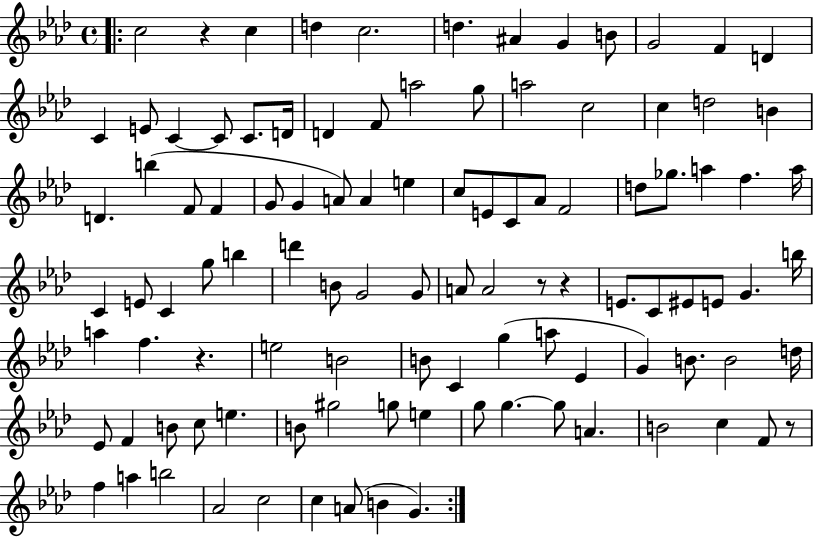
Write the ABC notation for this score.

X:1
T:
M:C
L:1/8
K:Ab
|: c4 z2 c2 | =d2 c6 | =d3 ^A2 G2 =B | G4 F2 =D2 |
C2 =E C2- C C3/2 =D/2 | =D2 F =a4 g | =a4 c4 | c2 =d4 =B2 |
=D3 (=b2 F F2 | G G2 =A) =A2 =e2 | c =E C A F4 | =d _g3/2 =a2 f3 =a/2 |
C2 =E C2 g =b2 | =d'2 =B G4 G | =A =A4 z z2 | =E3/2 C ^E =E G3 =b/2 |
=a2 f3 z3 | =e4 =B4 | =B C2 (g2 =a E2 | G2) =B3/2 =B4 =d/2 |
E F2 =B c =e3 | =B ^g4 =g =e2 | g g3- g =A3 | =B4 c2 F z |
f2 =a2 =b4 | A4 c4 | c2 (=A =B2 G3) :|